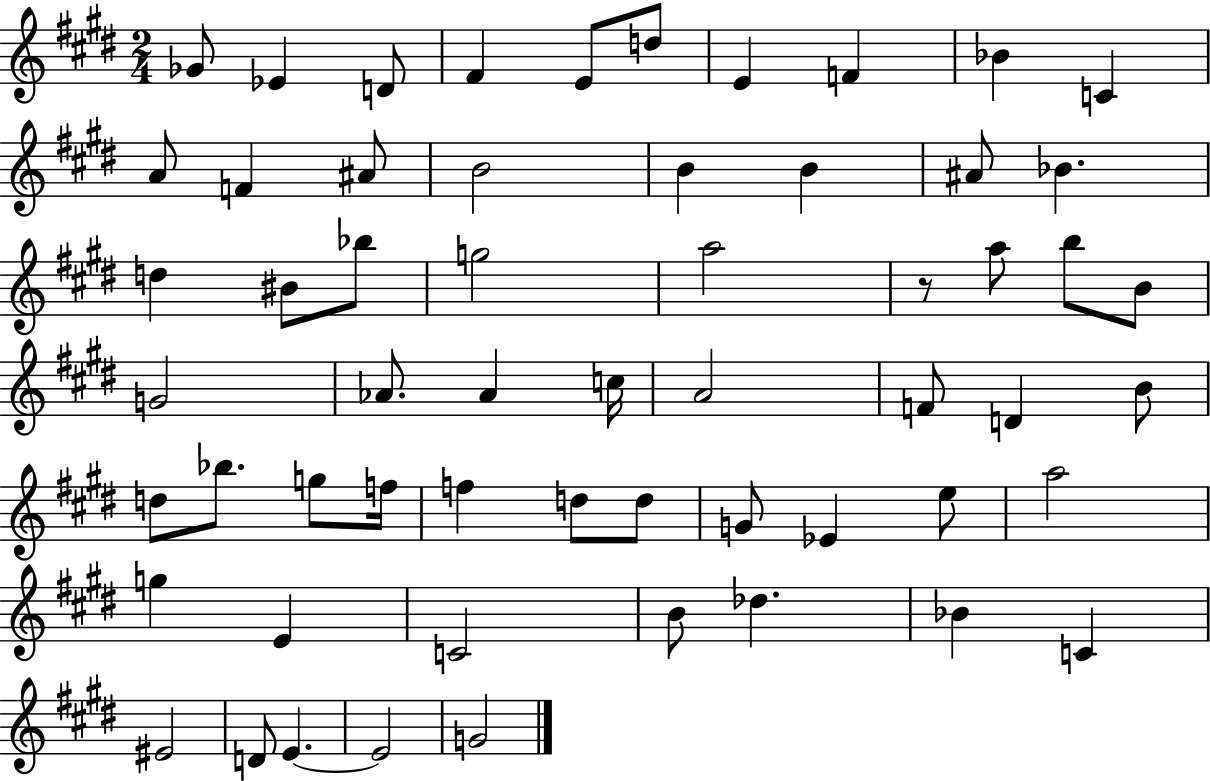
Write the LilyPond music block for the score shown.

{
  \clef treble
  \numericTimeSignature
  \time 2/4
  \key e \major
  ges'8 ees'4 d'8 | fis'4 e'8 d''8 | e'4 f'4 | bes'4 c'4 | \break a'8 f'4 ais'8 | b'2 | b'4 b'4 | ais'8 bes'4. | \break d''4 bis'8 bes''8 | g''2 | a''2 | r8 a''8 b''8 b'8 | \break g'2 | aes'8. aes'4 c''16 | a'2 | f'8 d'4 b'8 | \break d''8 bes''8. g''8 f''16 | f''4 d''8 d''8 | g'8 ees'4 e''8 | a''2 | \break g''4 e'4 | c'2 | b'8 des''4. | bes'4 c'4 | \break eis'2 | d'8 e'4.~ | e'2 | g'2 | \break \bar "|."
}